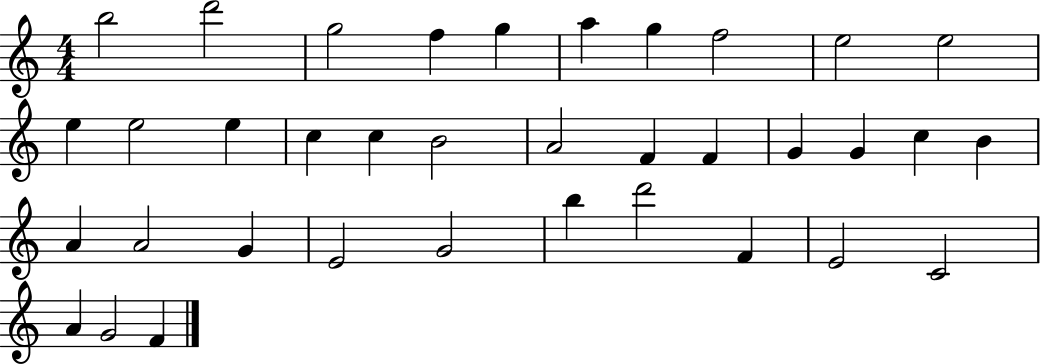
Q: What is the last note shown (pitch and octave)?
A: F4